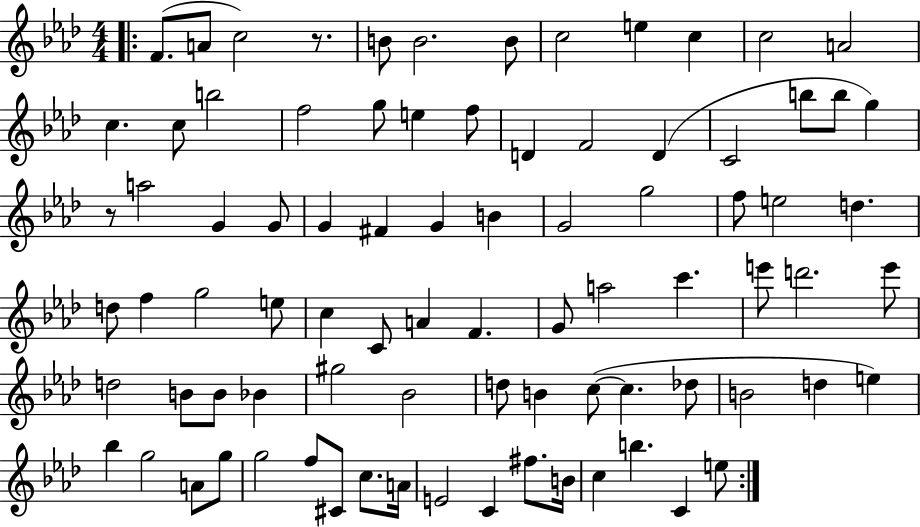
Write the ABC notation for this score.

X:1
T:
M:4/4
L:1/8
K:Ab
|: (F3/2 =A c4) z3/2 | =B =B6 =B | c4 =e2 c2 | c4 =A4 |
c3 c =b4 | f4 g =e2 f | =D2 F4 (=D2 | C4 =b =b g2) |
z =a4 G2 G | G2 ^F2 G2 =B2 | G4 g4 | f =e4 =d3 |
=d f2 g4 =e | c2 C =A2 F3 | G =a4 c'3 | =e' =d'6 =e' |
=d4 =B =B _B2 | ^g4 B4 | =d =B2 (c- c3 _d | =B4 =d2 =e2) |
b2 g4 =A g | g4 f ^C =c3/2 =A/2 | =E4 C2 ^f3/2 =B/2 | c2 =b3 C2 =e :|